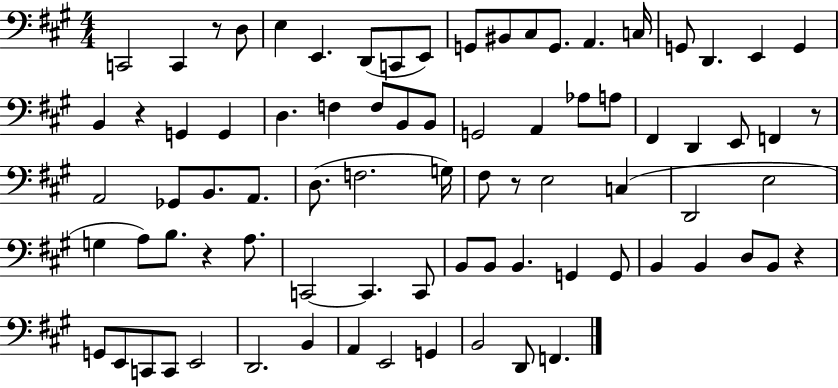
X:1
T:
M:4/4
L:1/8
K:A clef=bass
=C,,4 =C,,2 z D, | E,2 E,,3 (D,, =C,, E,,) | =G,, ^B,, C, =G,,3/2 A,,3 =C,/2 | =G,, D,,3 E,,2 =G,,2 |
B,,2 z2 =G,,2 =G,,2 | D,3 =F,2 =F, B,, B,, | =G,,4 A,,2 _A, =A, | F,,2 D,,2 E,, =F,,2 z |
A,,4 _G,, B,,3/2 A,,3/2 | (D,3/2 =F,6 =G,/2) | F, z E,4 (=C,2 | D,,4 E,4 |
=G,2 A,) B,3/2 z2 A,3/2 | =C,,4- =C,,3 =C,, | B,, B,, B,,3 =G,,2 =G,, | B,,2 B,,2 D, B,, z2 |
=G,, E,, =C,, =C,, E,,4 | D,,6 B,,2 | A,,2 E,,4 =G,,2 | B,,4 D,, =F,,3 |]